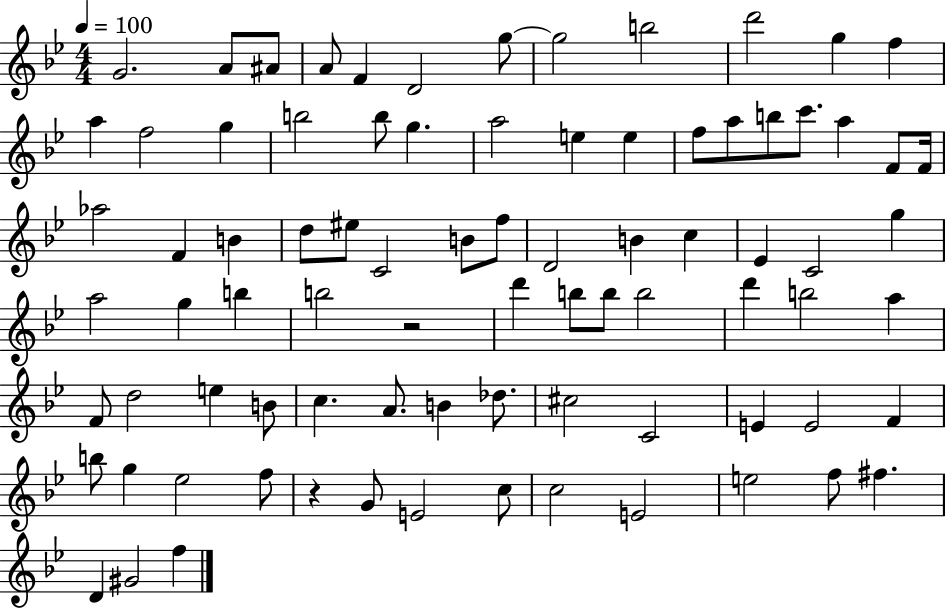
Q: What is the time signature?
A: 4/4